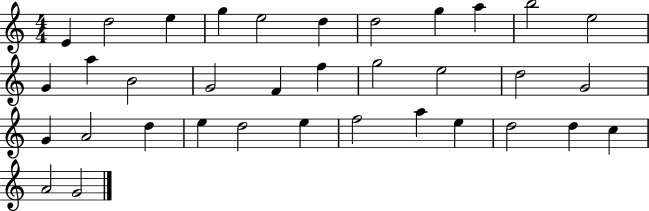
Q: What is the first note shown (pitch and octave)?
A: E4